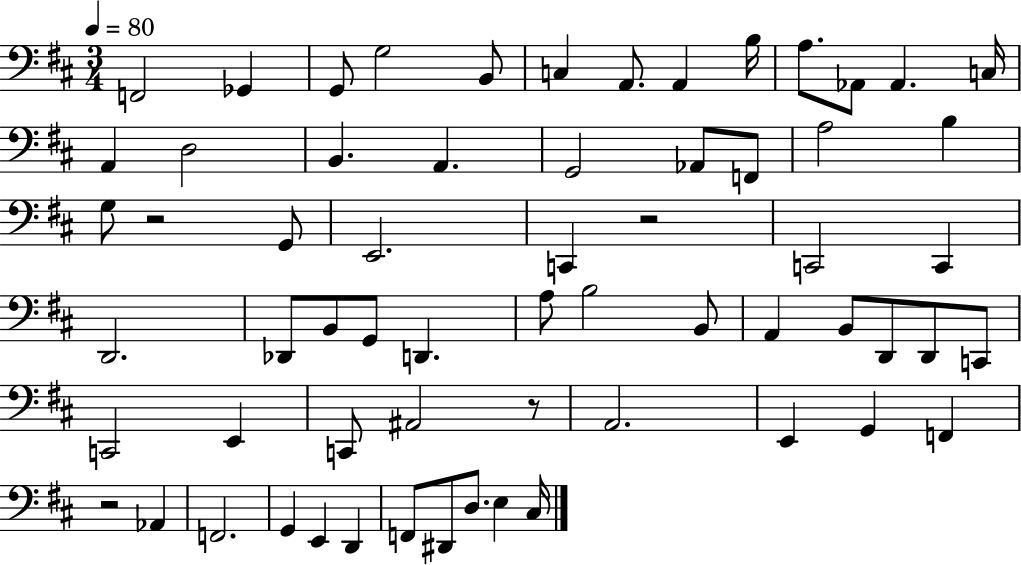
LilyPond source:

{
  \clef bass
  \numericTimeSignature
  \time 3/4
  \key d \major
  \tempo 4 = 80
  f,2 ges,4 | g,8 g2 b,8 | c4 a,8. a,4 b16 | a8. aes,8 aes,4. c16 | \break a,4 d2 | b,4. a,4. | g,2 aes,8 f,8 | a2 b4 | \break g8 r2 g,8 | e,2. | c,4 r2 | c,2 c,4 | \break d,2. | des,8 b,8 g,8 d,4. | a8 b2 b,8 | a,4 b,8 d,8 d,8 c,8 | \break c,2 e,4 | c,8 ais,2 r8 | a,2. | e,4 g,4 f,4 | \break r2 aes,4 | f,2. | g,4 e,4 d,4 | f,8 dis,8 d8. e4 cis16 | \break \bar "|."
}